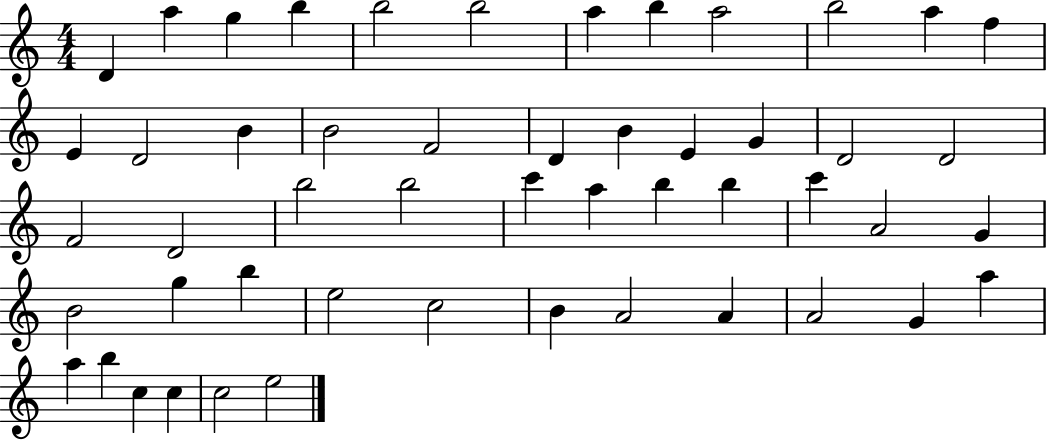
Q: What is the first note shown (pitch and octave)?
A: D4